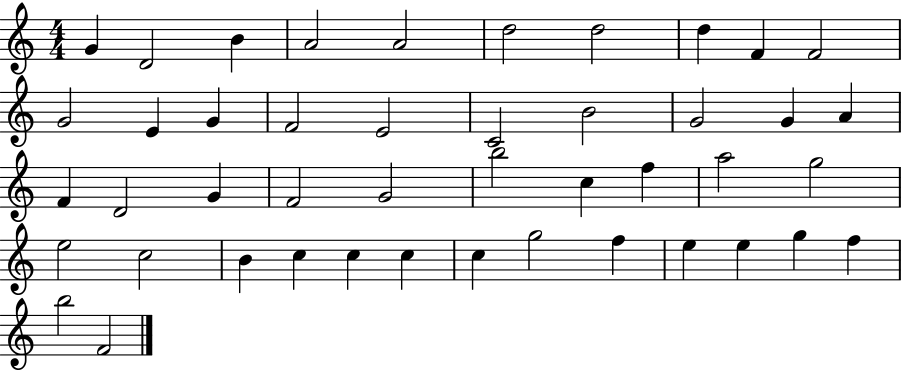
G4/q D4/h B4/q A4/h A4/h D5/h D5/h D5/q F4/q F4/h G4/h E4/q G4/q F4/h E4/h C4/h B4/h G4/h G4/q A4/q F4/q D4/h G4/q F4/h G4/h B5/h C5/q F5/q A5/h G5/h E5/h C5/h B4/q C5/q C5/q C5/q C5/q G5/h F5/q E5/q E5/q G5/q F5/q B5/h F4/h